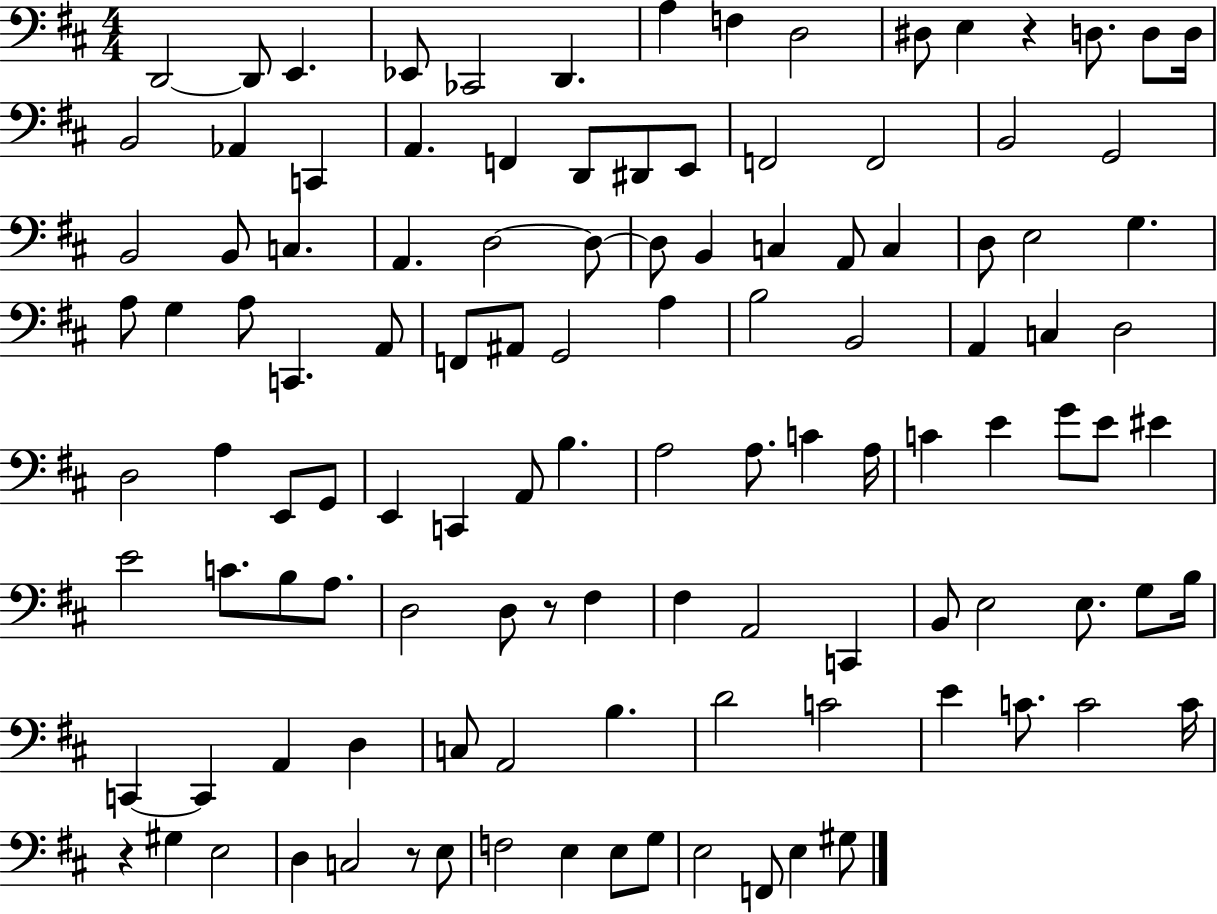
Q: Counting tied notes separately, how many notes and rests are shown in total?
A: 116